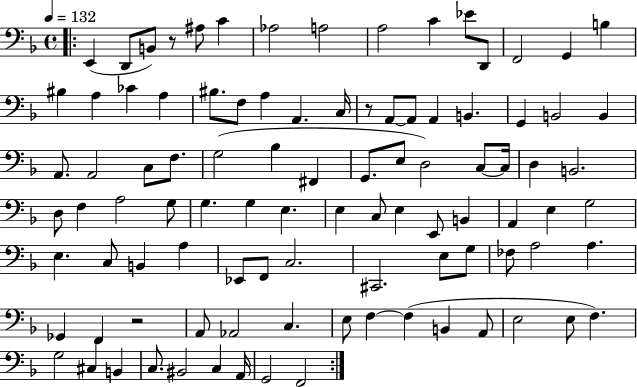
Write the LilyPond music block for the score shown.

{
  \clef bass
  \time 4/4
  \defaultTimeSignature
  \key f \major
  \tempo 4 = 132
  \repeat volta 2 { \bar ".|:" e,4( d,8 b,8) r8 ais8 c'4 | aes2 a2 | a2 c'4 ees'8 d,8 | f,2 g,4 b4 | \break bis4 a4 ces'4 a4 | bis8. f8 a4 a,4. c16 | r8 a,8~ a,8 a,4 b,4. | g,4 b,2 b,4 | \break a,8. a,2 c8 f8. | g2( bes4 fis,4 | g,8. e8 d2) c8~ c16 | d4 b,2. | \break d8 f4 a2 g8 | g4. g4 e4. | e4 c8 e4 e,8 b,4 | a,4 e4 g2 | \break e4. c8 b,4 a4 | ees,8 f,8 c2. | cis,2. e8 g8 | fes8 a2 a4. | \break ges,4 f,4 r2 | a,8 aes,2 c4. | e8 f4~ f4( b,4 a,8 | e2 e8 f4.) | \break g2 cis4 b,4 | c8. bis,2 c4 a,16 | g,2 f,2 | }
}